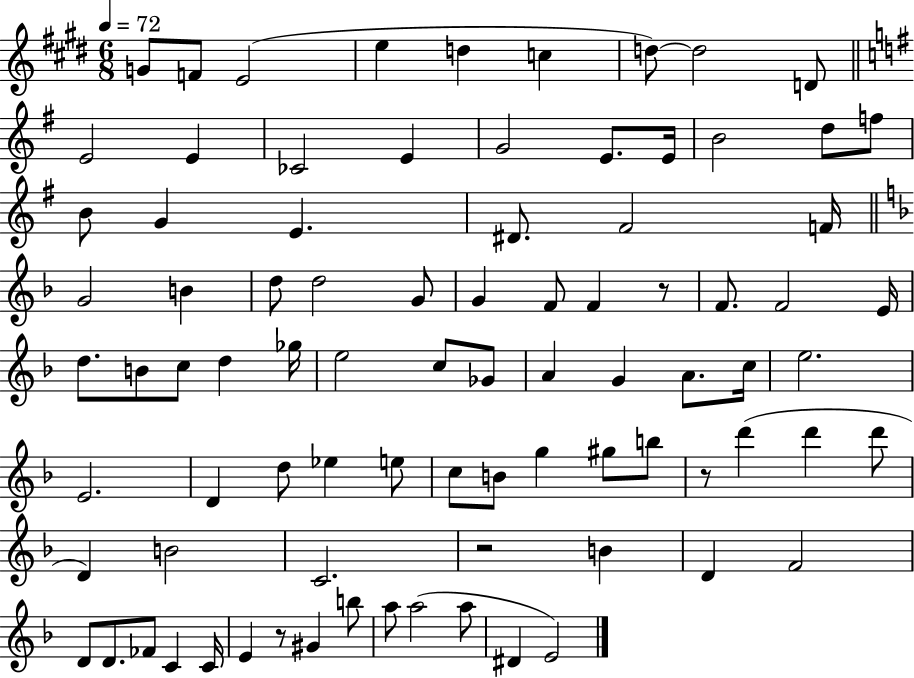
{
  \clef treble
  \numericTimeSignature
  \time 6/8
  \key e \major
  \tempo 4 = 72
  g'8 f'8 e'2( | e''4 d''4 c''4 | d''8~) d''2 d'8 | \bar "||" \break \key g \major e'2 e'4 | ces'2 e'4 | g'2 e'8. e'16 | b'2 d''8 f''8 | \break b'8 g'4 e'4. | dis'8. fis'2 f'16 | \bar "||" \break \key f \major g'2 b'4 | d''8 d''2 g'8 | g'4 f'8 f'4 r8 | f'8. f'2 e'16 | \break d''8. b'8 c''8 d''4 ges''16 | e''2 c''8 ges'8 | a'4 g'4 a'8. c''16 | e''2. | \break e'2. | d'4 d''8 ees''4 e''8 | c''8 b'8 g''4 gis''8 b''8 | r8 d'''4( d'''4 d'''8 | \break d'4) b'2 | c'2. | r2 b'4 | d'4 f'2 | \break d'8 d'8. fes'8 c'4 c'16 | e'4 r8 gis'4 b''8 | a''8 a''2( a''8 | dis'4 e'2) | \break \bar "|."
}